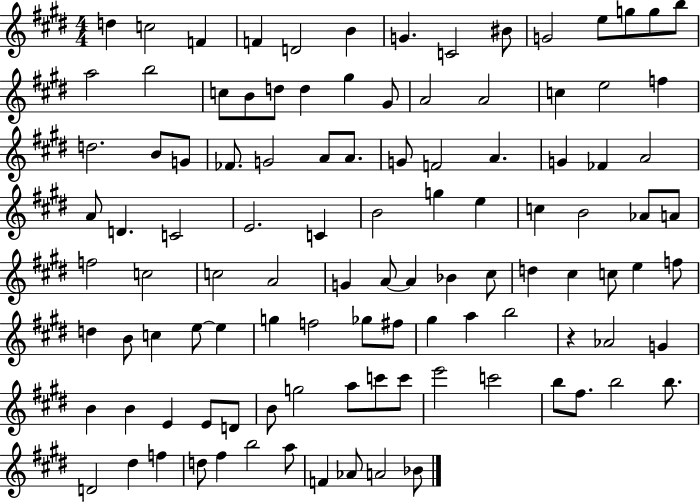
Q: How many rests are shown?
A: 1